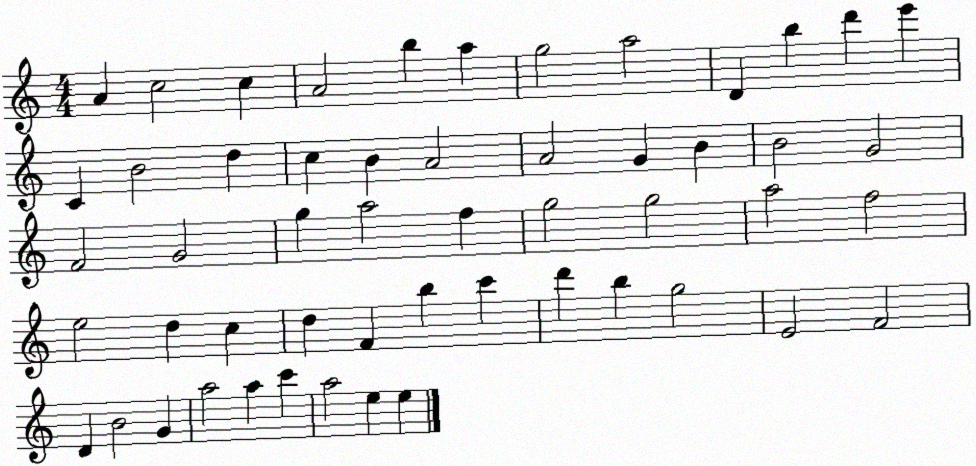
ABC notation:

X:1
T:
M:4/4
L:1/8
K:C
A2 c4 c2 | A4 b2 a2 | g4 a4 | D2 b2 d'2 e'2 |
C2 B4 d2 | c2 B2 A4 | A4 G2 B2 | B4 G4 |
F4 G4 | g2 a4 f2 | g4 g4 | a4 f4 |
e4 d2 c2 | d2 F2 b2 c'2 | d'2 b2 g4 | E4 F4 |
D2 B4 G2 | a4 a2 c'2 | a4 e2 e2 |]